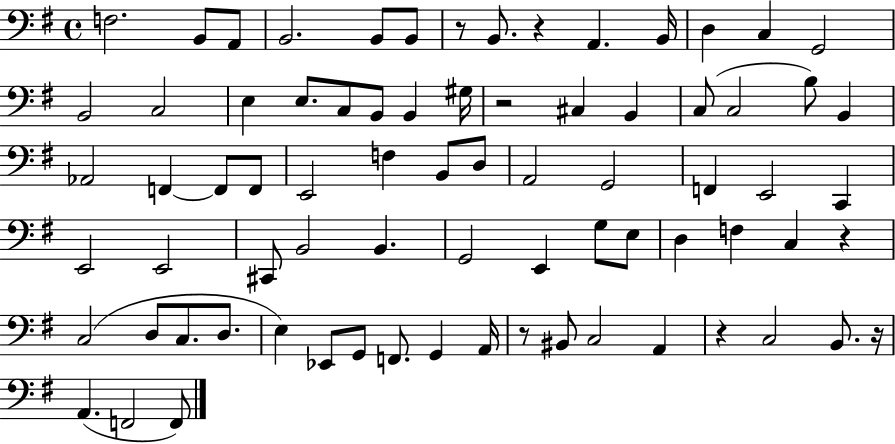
F3/h. B2/e A2/e B2/h. B2/e B2/e R/e B2/e. R/q A2/q. B2/s D3/q C3/q G2/h B2/h C3/h E3/q E3/e. C3/e B2/e B2/q G#3/s R/h C#3/q B2/q C3/e C3/h B3/e B2/q Ab2/h F2/q F2/e F2/e E2/h F3/q B2/e D3/e A2/h G2/h F2/q E2/h C2/q E2/h E2/h C#2/e B2/h B2/q. G2/h E2/q G3/e E3/e D3/q F3/q C3/q R/q C3/h D3/e C3/e. D3/e. E3/q Eb2/e G2/e F2/e. G2/q A2/s R/e B#2/e C3/h A2/q R/q C3/h B2/e. R/s A2/q. F2/h F2/e